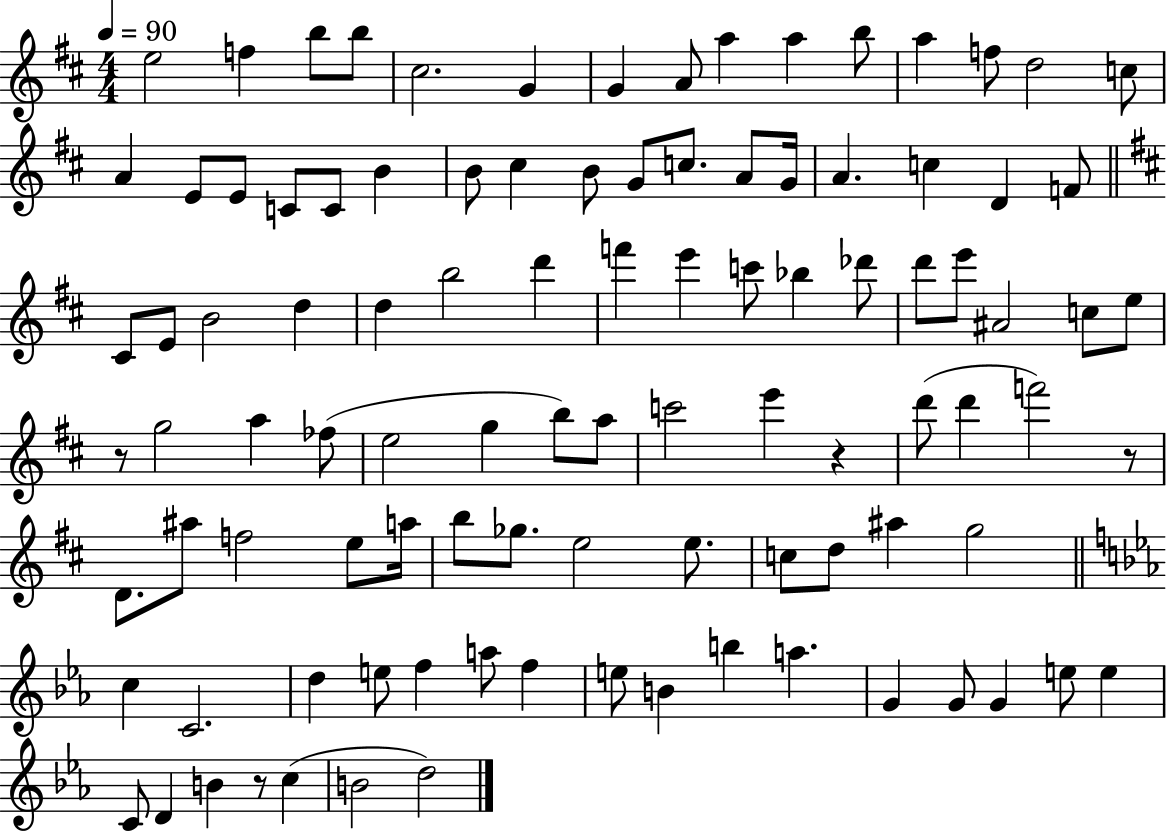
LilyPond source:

{
  \clef treble
  \numericTimeSignature
  \time 4/4
  \key d \major
  \tempo 4 = 90
  e''2 f''4 b''8 b''8 | cis''2. g'4 | g'4 a'8 a''4 a''4 b''8 | a''4 f''8 d''2 c''8 | \break a'4 e'8 e'8 c'8 c'8 b'4 | b'8 cis''4 b'8 g'8 c''8. a'8 g'16 | a'4. c''4 d'4 f'8 | \bar "||" \break \key d \major cis'8 e'8 b'2 d''4 | d''4 b''2 d'''4 | f'''4 e'''4 c'''8 bes''4 des'''8 | d'''8 e'''8 ais'2 c''8 e''8 | \break r8 g''2 a''4 fes''8( | e''2 g''4 b''8) a''8 | c'''2 e'''4 r4 | d'''8( d'''4 f'''2) r8 | \break d'8. ais''8 f''2 e''8 a''16 | b''8 ges''8. e''2 e''8. | c''8 d''8 ais''4 g''2 | \bar "||" \break \key ees \major c''4 c'2. | d''4 e''8 f''4 a''8 f''4 | e''8 b'4 b''4 a''4. | g'4 g'8 g'4 e''8 e''4 | \break c'8 d'4 b'4 r8 c''4( | b'2 d''2) | \bar "|."
}